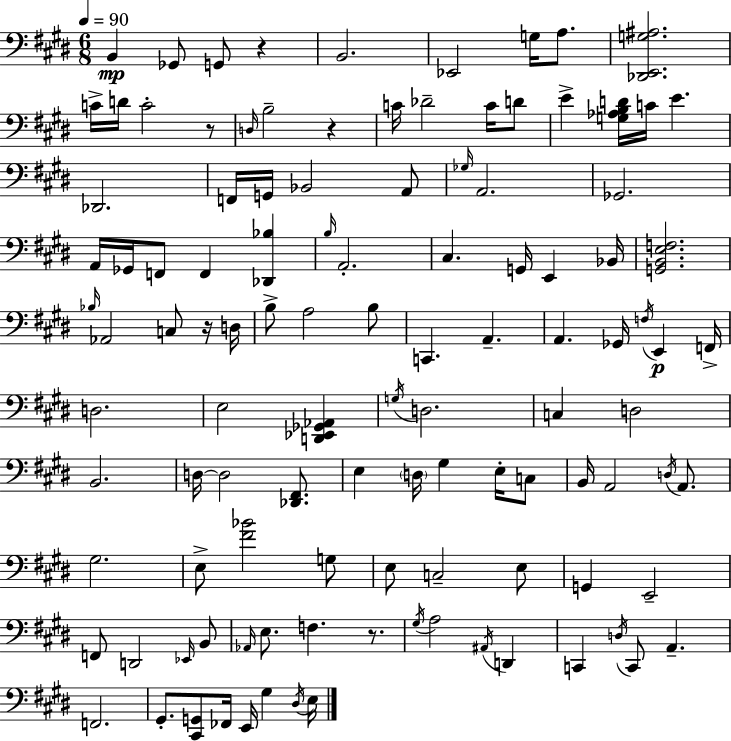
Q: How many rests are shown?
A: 5